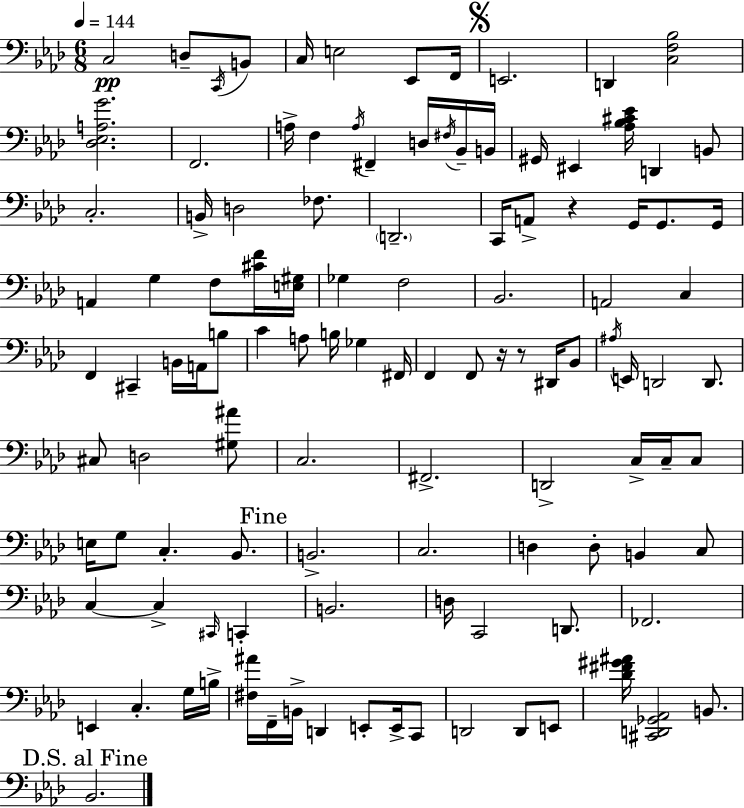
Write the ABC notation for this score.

X:1
T:
M:6/8
L:1/8
Q:1/4=144
K:Ab clef=bass
!pp!C,4 !tenuto!=D, {/C,,/2} =B,, | C,/2 =E,4 _E,, F,,/2 !segno!| =E,,6 | =D,,2 [C,F,B,]4 |
[D,E,=A,G]6 | F,,6 | !accent!=A,/2 F,2 {/=A,/2} !tenuto!^F,,2 =D,/2 {/^F,/2} !tenuto!B,,/2 =B,,/2 | ^G,,/2 ^E,,2 [A,B,^C_E]/2 =D,,2 =B,, |
.C,6 | !accent!=B,,/2 =D,4 _F,3/2 | !tenuto!=D,,6 | C,,/2 !accent!=A,, z2 G,,/2 G,,3/2 G,,/2 |
=A,,2 G,2 F, [^CF]/2 [=E,^G,]/2 | _G,2 F,4 | B,,6 | =A,,4 C,2 |
F,,2 !tenuto!^C,,2 =B,,/2 =A,,/2 =B, | C2 =A, =B,/2 _G,2 ^F,,/2 | F,,2 F,, z/2 z ^D,,/2 B,, | {/^A,/2} =E,,/2 =D,,4 =D,,3/2 |
^C, =D,4 [^G,^A] | C,6 | !accent!^F,,6 | !accent!=D,,4 !accent!C,/2 !tenuto!C,/2 C, |
=E,/2 G, .C,3 B,,3/2 "^Fine"| !accent!=B,,6 | C,6 | =D,2 .=D, =B,,2 C, |
C,2- !accent!C,2 {^C,,/2} .=C,,2 | =B,,6 | =D,/2 C,,4 =D,,3/2 | _F,,6 |
=E,,2 .C,3 G,/2 !accent!=B,/2 | [^F,^A]/2 !tenuto!=F,,/2 !accent!=B,,/2 =D,,2 .=E,, !accent!=E,,/2 C,, | =D,,4 =D,, =E,, | [D^F^G^A]/2 [^C,,=D,,_G,,_A,,]4 =B,,3/2 |
B,,6 "^D.S. al Fine"|]